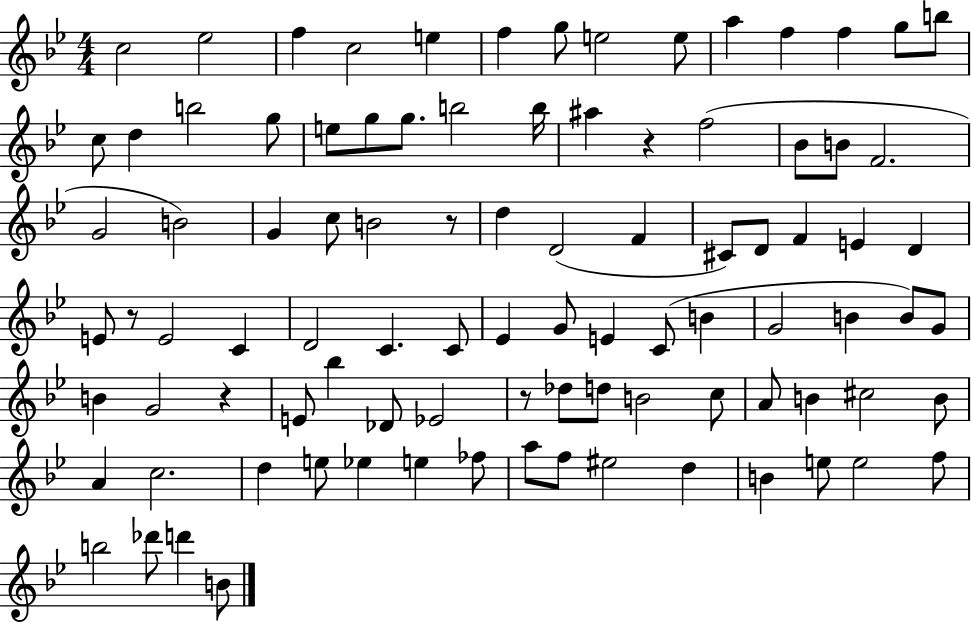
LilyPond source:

{
  \clef treble
  \numericTimeSignature
  \time 4/4
  \key bes \major
  c''2 ees''2 | f''4 c''2 e''4 | f''4 g''8 e''2 e''8 | a''4 f''4 f''4 g''8 b''8 | \break c''8 d''4 b''2 g''8 | e''8 g''8 g''8. b''2 b''16 | ais''4 r4 f''2( | bes'8 b'8 f'2. | \break g'2 b'2) | g'4 c''8 b'2 r8 | d''4 d'2( f'4 | cis'8) d'8 f'4 e'4 d'4 | \break e'8 r8 e'2 c'4 | d'2 c'4. c'8 | ees'4 g'8 e'4 c'8( b'4 | g'2 b'4 b'8) g'8 | \break b'4 g'2 r4 | e'8 bes''4 des'8 ees'2 | r8 des''8 d''8 b'2 c''8 | a'8 b'4 cis''2 b'8 | \break a'4 c''2. | d''4 e''8 ees''4 e''4 fes''8 | a''8 f''8 eis''2 d''4 | b'4 e''8 e''2 f''8 | \break b''2 des'''8 d'''4 b'8 | \bar "|."
}